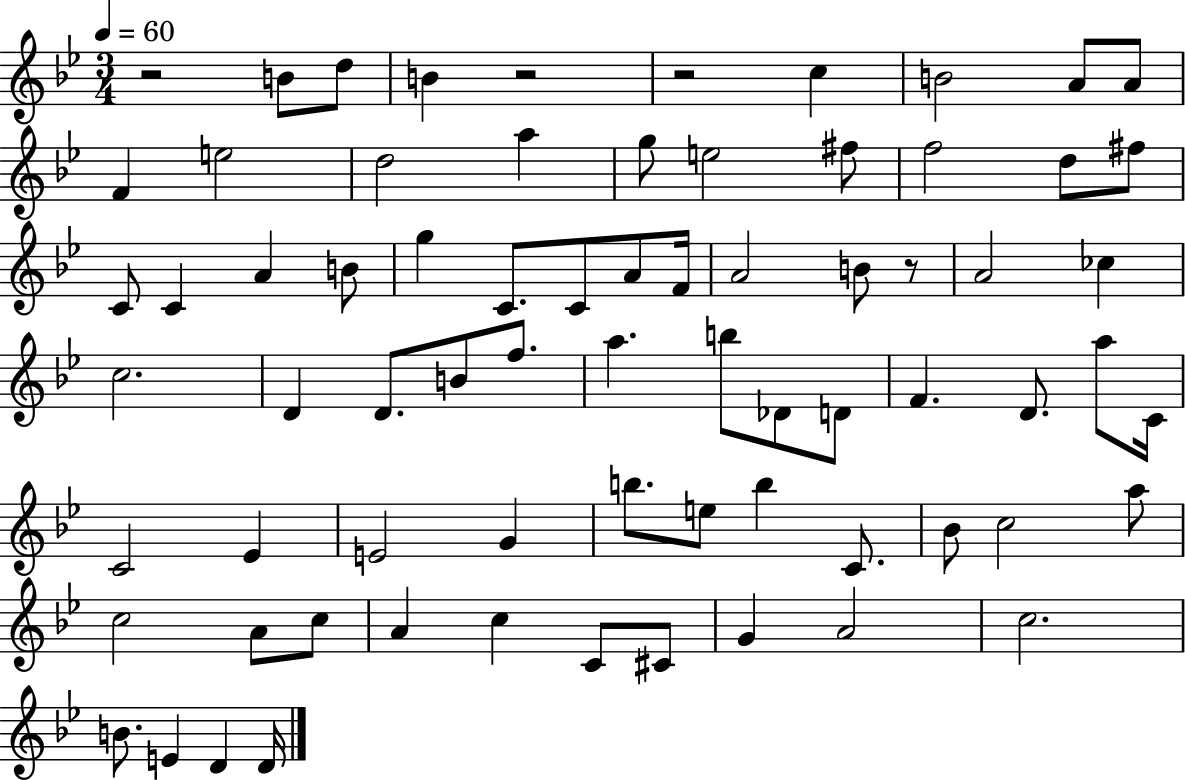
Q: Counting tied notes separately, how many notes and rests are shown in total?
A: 72